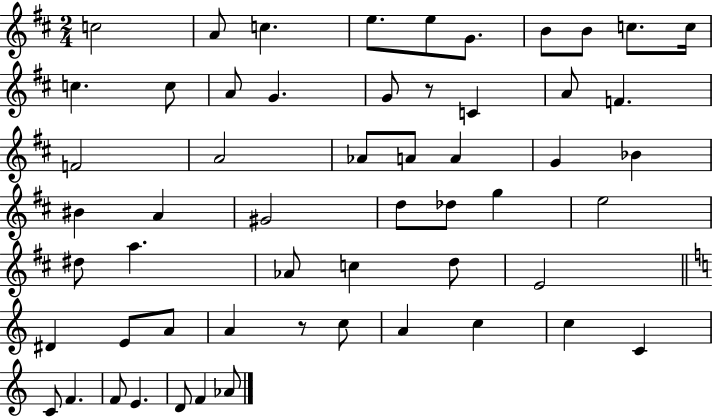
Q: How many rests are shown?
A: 2